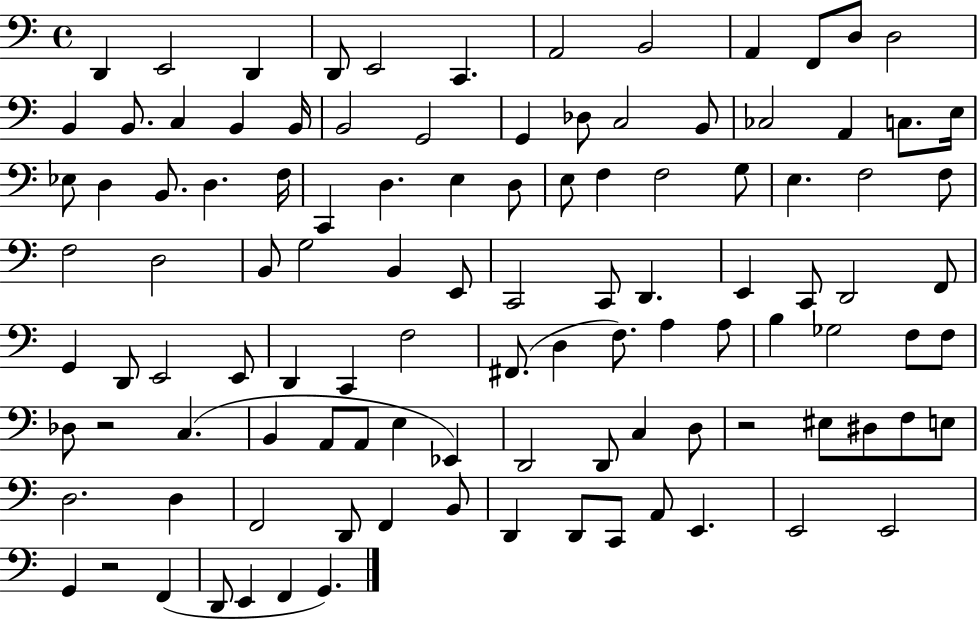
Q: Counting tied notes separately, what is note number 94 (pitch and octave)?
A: D2